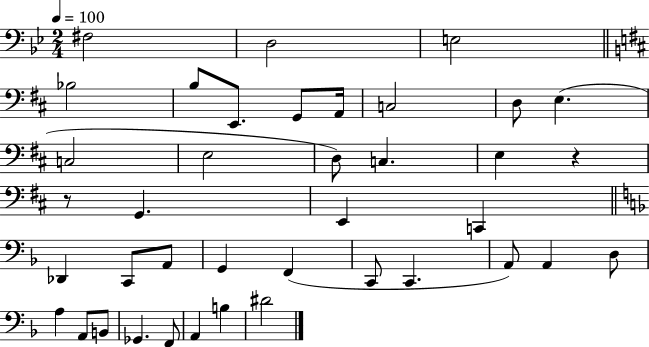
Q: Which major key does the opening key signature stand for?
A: Bb major